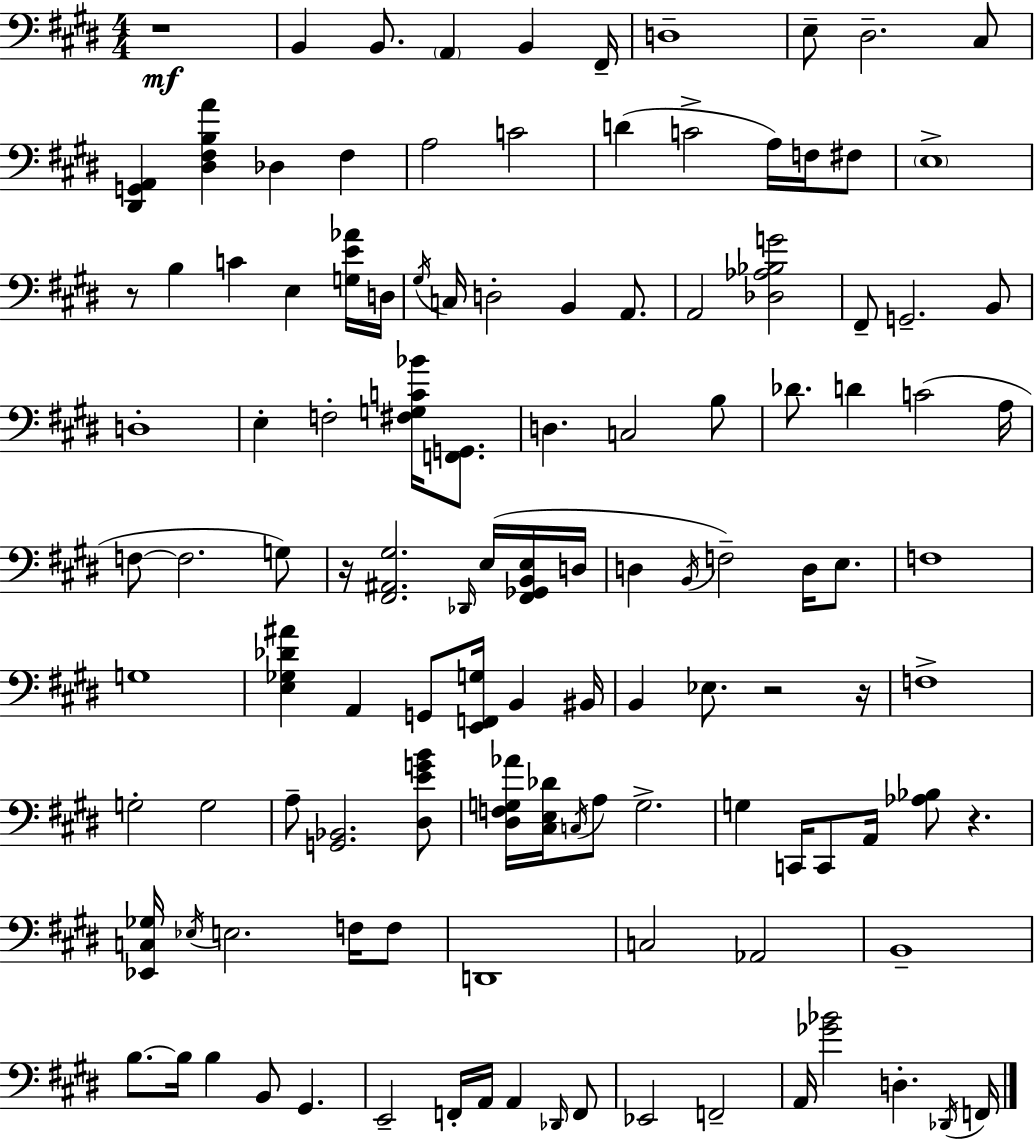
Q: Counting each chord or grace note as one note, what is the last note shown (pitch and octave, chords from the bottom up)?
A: F2